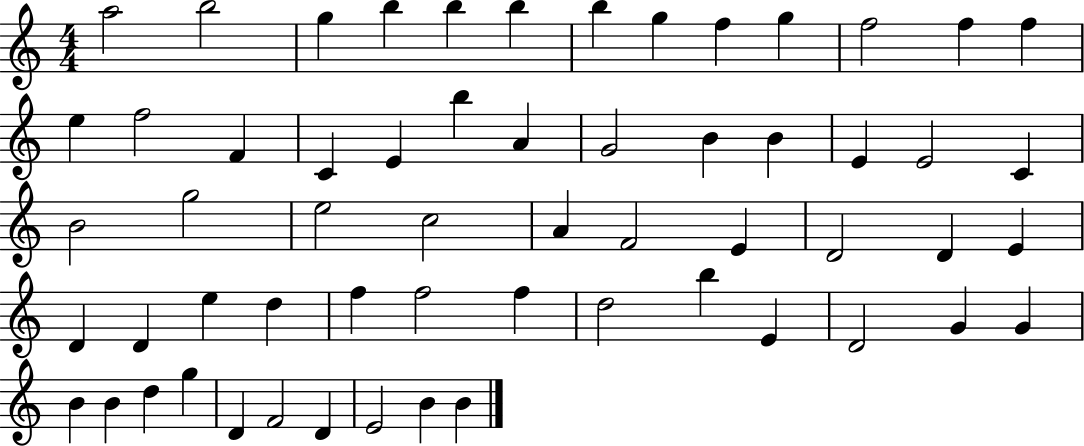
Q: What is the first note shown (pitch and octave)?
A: A5